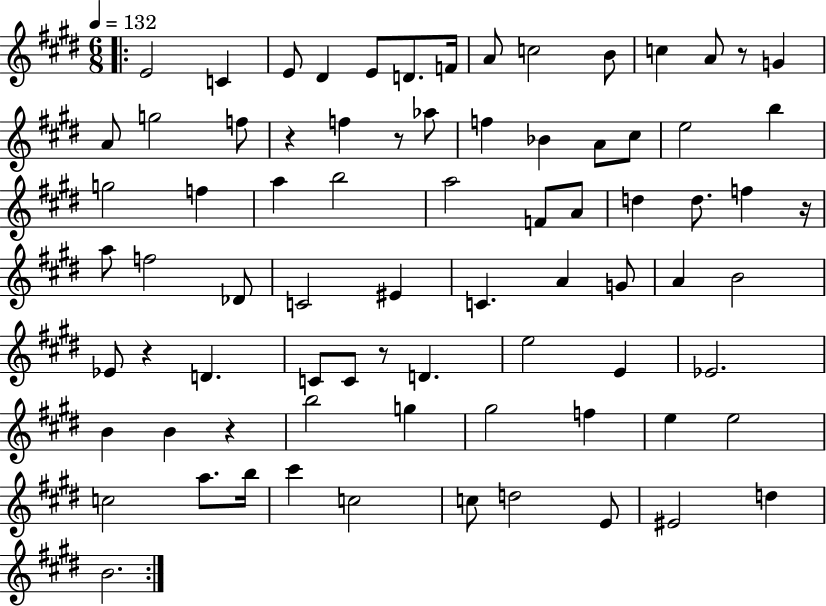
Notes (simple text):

E4/h C4/q E4/e D#4/q E4/e D4/e. F4/s A4/e C5/h B4/e C5/q A4/e R/e G4/q A4/e G5/h F5/e R/q F5/q R/e Ab5/e F5/q Bb4/q A4/e C#5/e E5/h B5/q G5/h F5/q A5/q B5/h A5/h F4/e A4/e D5/q D5/e. F5/q R/s A5/e F5/h Db4/e C4/h E#4/q C4/q. A4/q G4/e A4/q B4/h Eb4/e R/q D4/q. C4/e C4/e R/e D4/q. E5/h E4/q Eb4/h. B4/q B4/q R/q B5/h G5/q G#5/h F5/q E5/q E5/h C5/h A5/e. B5/s C#6/q C5/h C5/e D5/h E4/e E#4/h D5/q B4/h.